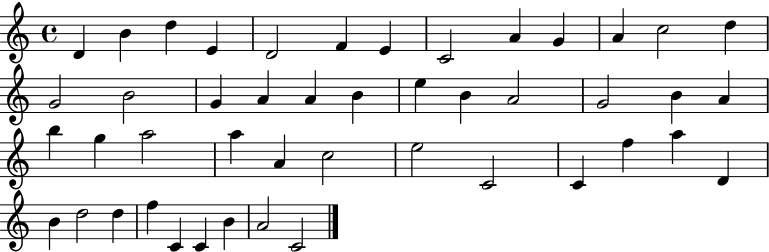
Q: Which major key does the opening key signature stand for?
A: C major